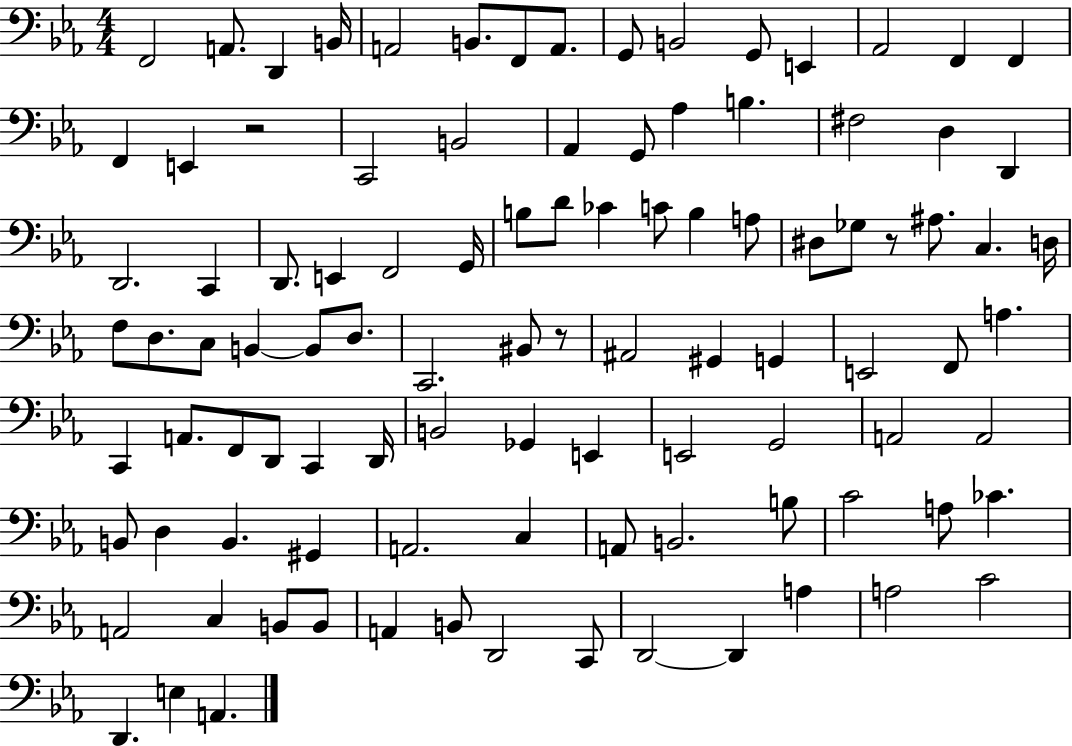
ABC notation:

X:1
T:
M:4/4
L:1/8
K:Eb clef=bass
F,,4 =A,,3/2 D,,2 =B,,/2 | =A,,4 =B,,3/2 F,, =A,,3/2 | G,, =B,,4 G,, =E,,2 | A,,4 F,,2 F,,2 |
F,,2 =E,,2 z4 | C,,4 =B,,4 | A,,2 G,, A,2 =B,3 | ^F,4 D,2 D,,2 |
D,,6 C,,2 | D,,3/2 =E,,2 F,,4 G,,/2 | =B, D _C2 =C =B,2 =A, | ^D, _G, z ^A,3/2 C,3 =D,/2 |
F, D,3/2 C, =B,,2- =B,, D,3/2 | C,,6 ^B,, z | ^A,,4 ^G,,2 =G,,2 | =E,,4 F,, =A,3 |
C,,2 =A,,3/2 F,, D,, C,,2 D,,/2 | =B,,4 _G,,2 =E,,2 | =E,,4 G,,4 | =A,,4 =A,,4 |
=B,, D,2 =B,,3 ^G,,2 | =A,,6 C,2 | =A,, =B,,6 =B, | C4 =A, _C3 |
=A,,4 C,2 =B,, =B,, | =A,,2 =B,, D,,4 C,, | D,,4- D,,2 =A,2 | =A,4 C4 |
D,,3 =E,2 =A,,3 |]